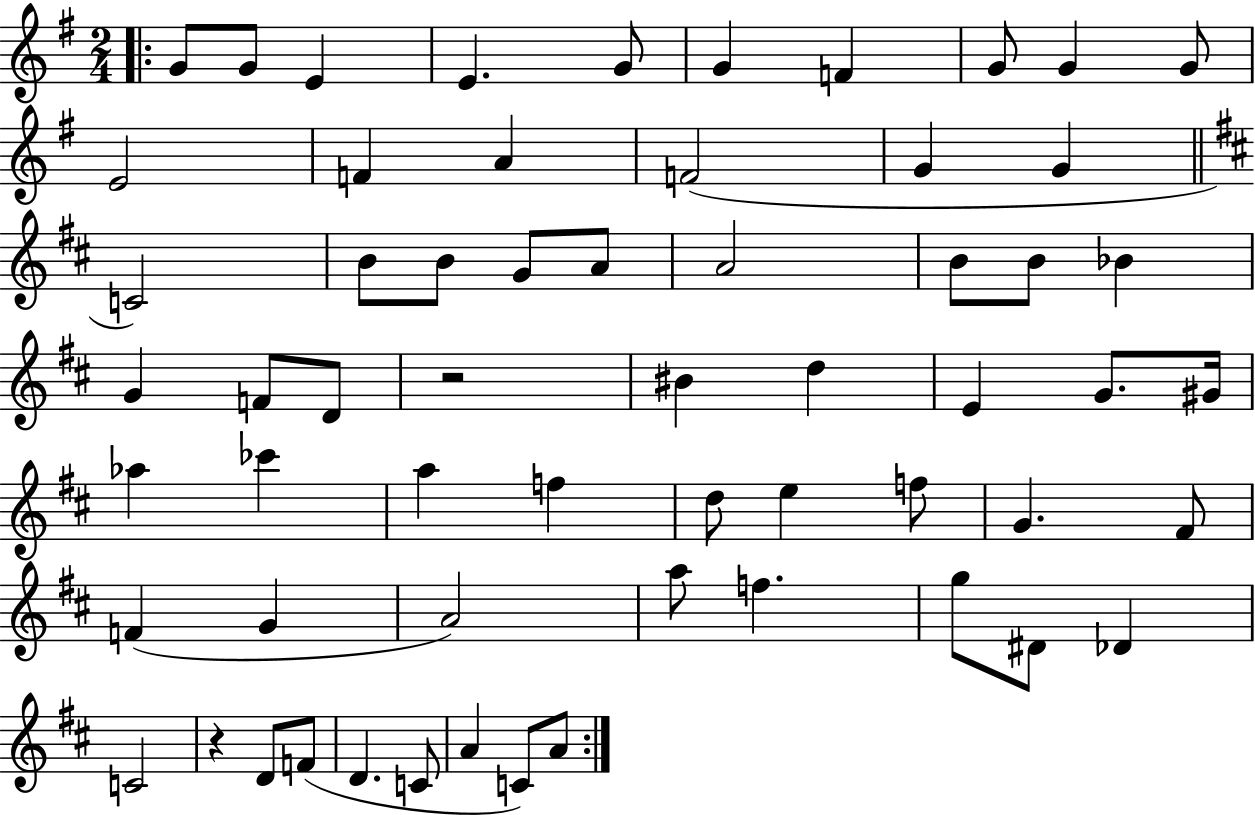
G4/e G4/e E4/q E4/q. G4/e G4/q F4/q G4/e G4/q G4/e E4/h F4/q A4/q F4/h G4/q G4/q C4/h B4/e B4/e G4/e A4/e A4/h B4/e B4/e Bb4/q G4/q F4/e D4/e R/h B#4/q D5/q E4/q G4/e. G#4/s Ab5/q Cb6/q A5/q F5/q D5/e E5/q F5/e G4/q. F#4/e F4/q G4/q A4/h A5/e F5/q. G5/e D#4/e Db4/q C4/h R/q D4/e F4/e D4/q. C4/e A4/q C4/e A4/e